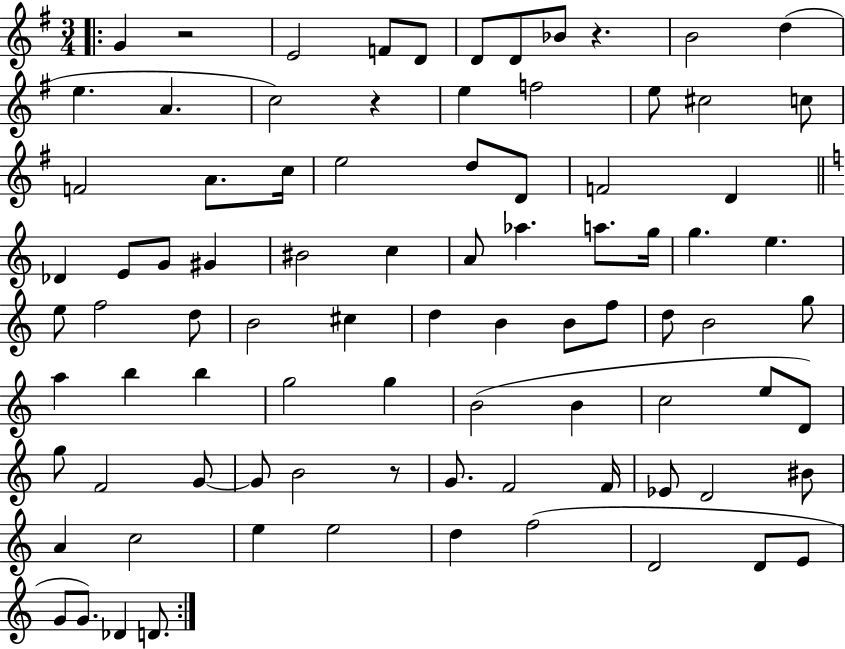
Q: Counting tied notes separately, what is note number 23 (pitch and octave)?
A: D4